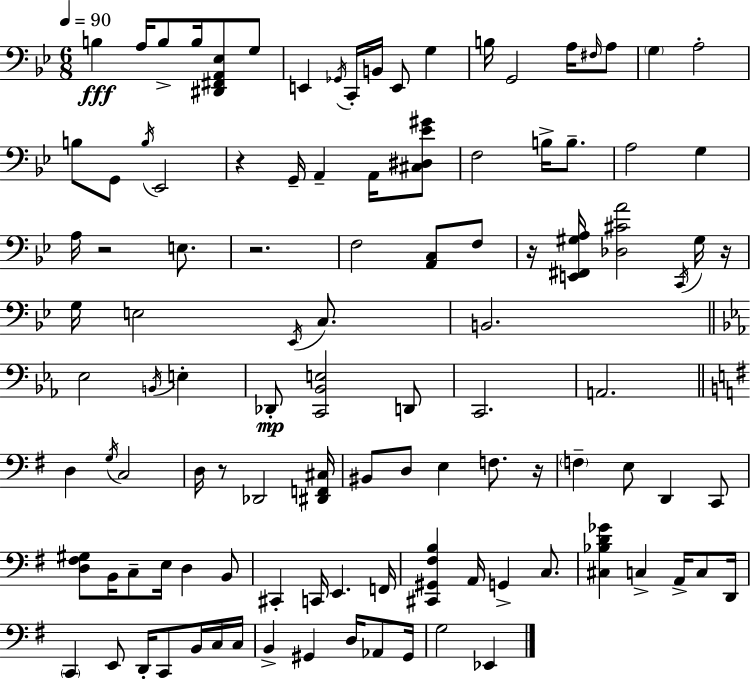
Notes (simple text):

B3/q A3/s B3/e B3/s [D#2,F#2,A2,Eb3]/e G3/e E2/q {Gb2/s} C2/s B2/s E2/e G3/q B3/s G2/h A3/s {F#3/s} A3/e G3/q A3/h B3/e G2/e {B3/s} Eb2/h R/q G2/s A2/q A2/s [C#3,D#3,Eb4,G#4]/e F3/h B3/s B3/e. A3/h G3/q A3/s R/h E3/e. R/h. F3/h [A2,C3]/e F3/e R/s [E2,F#2,G#3,A3]/s [Db3,C#4,A4]/h {C2/s} G#3/s R/s G3/s E3/h {Eb2/s} C3/e. B2/h. Eb3/h {B2/s} E3/q Db2/e [C2,Bb2,E3]/h D2/e C2/h. A2/h. D3/q {G3/s} C3/h D3/s R/e Db2/h [D#2,F2,C#3]/s B#2/e D3/e E3/q F3/e. R/s F3/q E3/e D2/q C2/e [D3,F#3,G#3]/e B2/s C3/e E3/s D3/q B2/e C#2/q C2/s E2/q. F2/s [C#2,G#2,F#3,B3]/q A2/s G2/q C3/e. [C#3,Bb3,D4,Gb4]/q C3/q A2/s C3/e D2/s C2/q E2/e D2/s C2/e B2/s C3/s C3/s B2/q G#2/q D3/s Ab2/e G#2/s G3/h Eb2/q